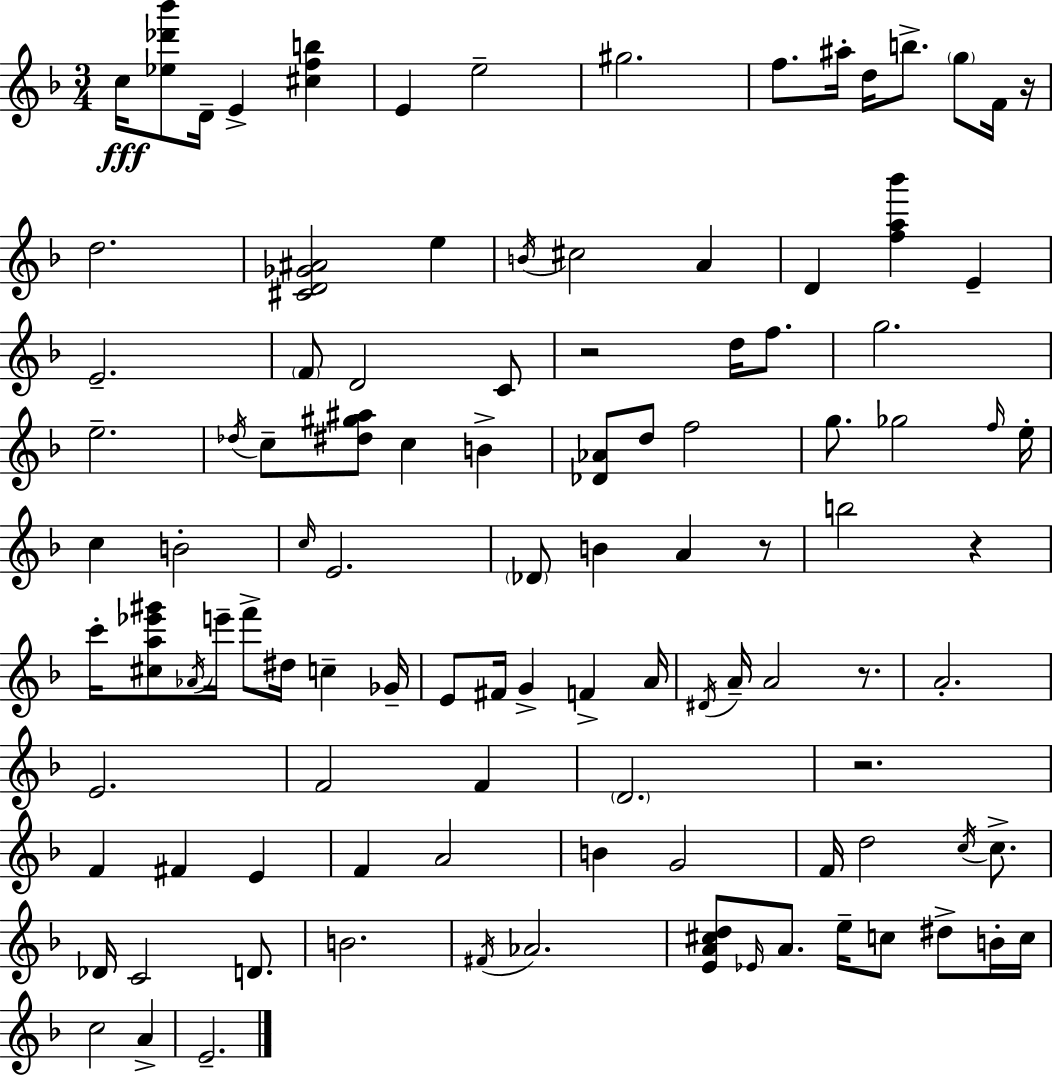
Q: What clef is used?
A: treble